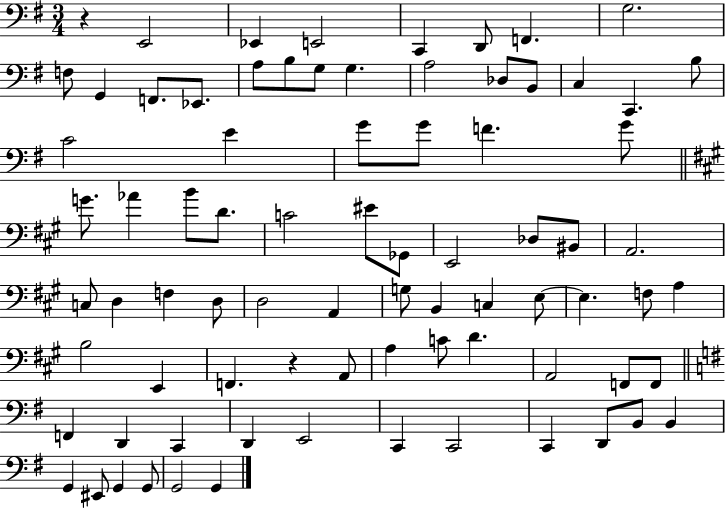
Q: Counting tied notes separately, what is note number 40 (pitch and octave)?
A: D3